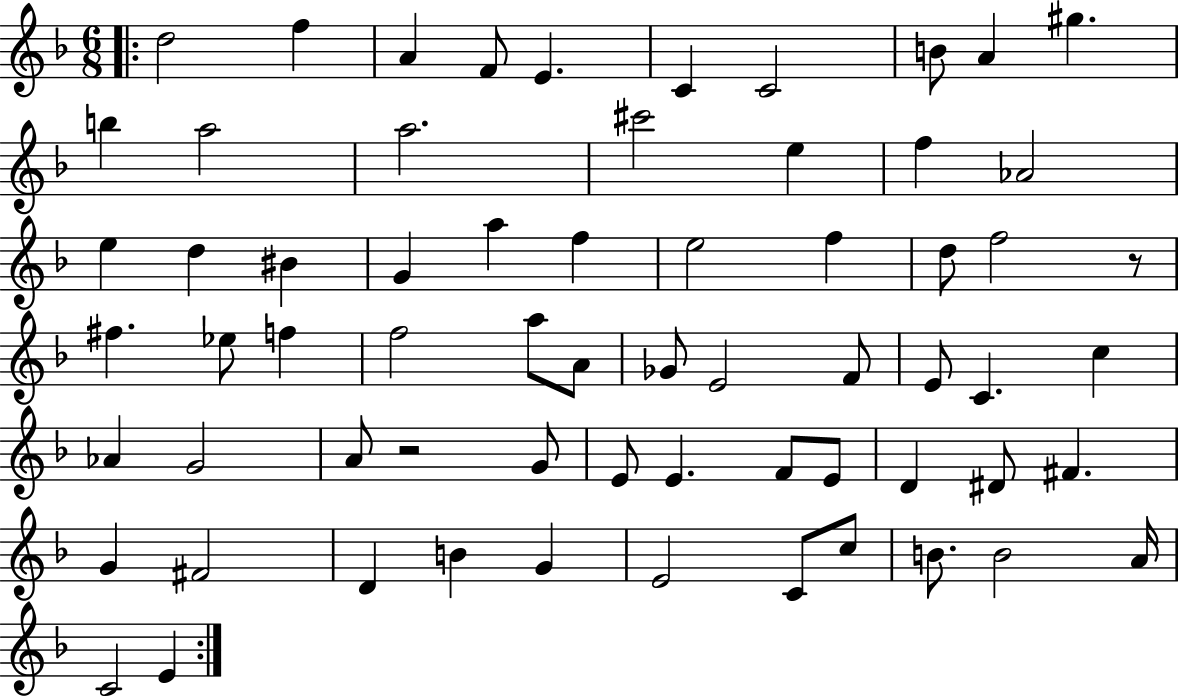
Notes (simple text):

D5/h F5/q A4/q F4/e E4/q. C4/q C4/h B4/e A4/q G#5/q. B5/q A5/h A5/h. C#6/h E5/q F5/q Ab4/h E5/q D5/q B#4/q G4/q A5/q F5/q E5/h F5/q D5/e F5/h R/e F#5/q. Eb5/e F5/q F5/h A5/e A4/e Gb4/e E4/h F4/e E4/e C4/q. C5/q Ab4/q G4/h A4/e R/h G4/e E4/e E4/q. F4/e E4/e D4/q D#4/e F#4/q. G4/q F#4/h D4/q B4/q G4/q E4/h C4/e C5/e B4/e. B4/h A4/s C4/h E4/q